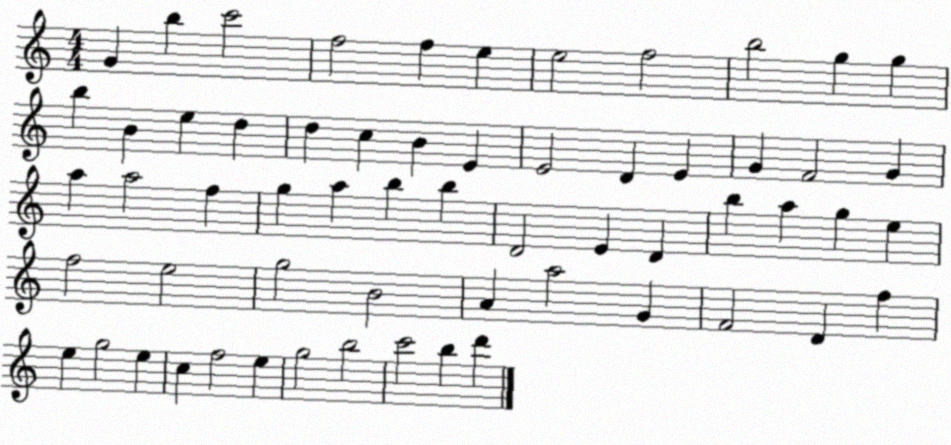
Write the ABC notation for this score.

X:1
T:
M:4/4
L:1/8
K:C
G2 b2 c'4 | f4 f2 e2 | e4 f4 | b4 g2 g2 |
b2 B2 e2 d2 | d2 c2 B2 E2 | E4 D2 E2 | G2 F4 G2 |
a2 a4 f2 | g2 a2 b2 b2 | D4 E2 D2 | b2 a2 g2 e2 |
f4 e4 | g4 B4 | A2 a4 G2 | F4 D2 f2 |
e2 g4 e2 | c2 f4 e2 | g4 b4 | c'4 b2 d'2 |]